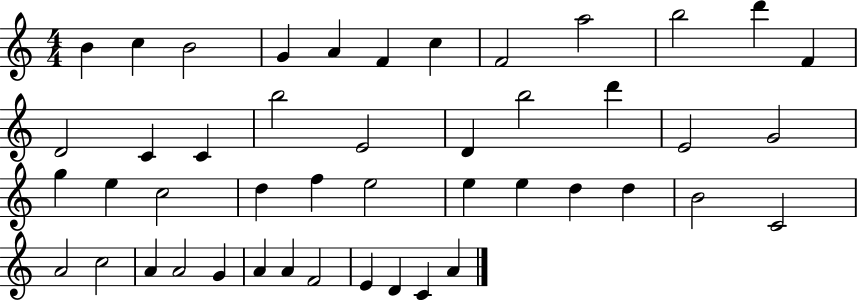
B4/q C5/q B4/h G4/q A4/q F4/q C5/q F4/h A5/h B5/h D6/q F4/q D4/h C4/q C4/q B5/h E4/h D4/q B5/h D6/q E4/h G4/h G5/q E5/q C5/h D5/q F5/q E5/h E5/q E5/q D5/q D5/q B4/h C4/h A4/h C5/h A4/q A4/h G4/q A4/q A4/q F4/h E4/q D4/q C4/q A4/q